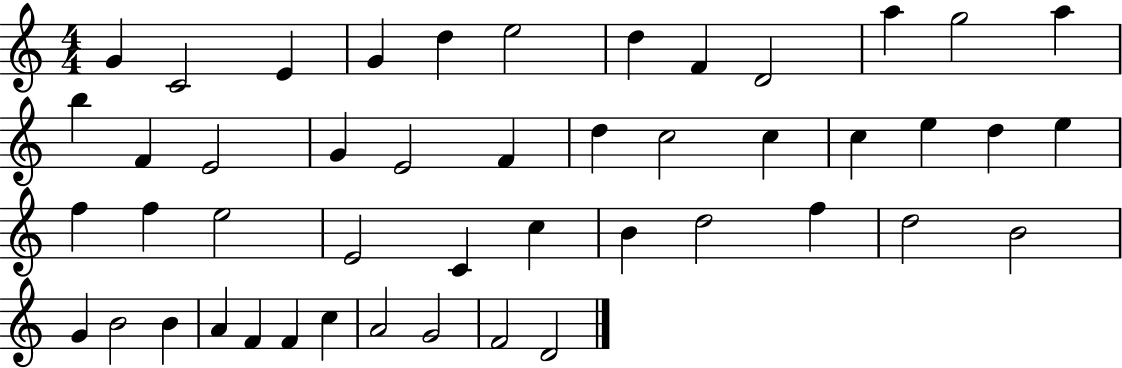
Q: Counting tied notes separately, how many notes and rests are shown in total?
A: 47